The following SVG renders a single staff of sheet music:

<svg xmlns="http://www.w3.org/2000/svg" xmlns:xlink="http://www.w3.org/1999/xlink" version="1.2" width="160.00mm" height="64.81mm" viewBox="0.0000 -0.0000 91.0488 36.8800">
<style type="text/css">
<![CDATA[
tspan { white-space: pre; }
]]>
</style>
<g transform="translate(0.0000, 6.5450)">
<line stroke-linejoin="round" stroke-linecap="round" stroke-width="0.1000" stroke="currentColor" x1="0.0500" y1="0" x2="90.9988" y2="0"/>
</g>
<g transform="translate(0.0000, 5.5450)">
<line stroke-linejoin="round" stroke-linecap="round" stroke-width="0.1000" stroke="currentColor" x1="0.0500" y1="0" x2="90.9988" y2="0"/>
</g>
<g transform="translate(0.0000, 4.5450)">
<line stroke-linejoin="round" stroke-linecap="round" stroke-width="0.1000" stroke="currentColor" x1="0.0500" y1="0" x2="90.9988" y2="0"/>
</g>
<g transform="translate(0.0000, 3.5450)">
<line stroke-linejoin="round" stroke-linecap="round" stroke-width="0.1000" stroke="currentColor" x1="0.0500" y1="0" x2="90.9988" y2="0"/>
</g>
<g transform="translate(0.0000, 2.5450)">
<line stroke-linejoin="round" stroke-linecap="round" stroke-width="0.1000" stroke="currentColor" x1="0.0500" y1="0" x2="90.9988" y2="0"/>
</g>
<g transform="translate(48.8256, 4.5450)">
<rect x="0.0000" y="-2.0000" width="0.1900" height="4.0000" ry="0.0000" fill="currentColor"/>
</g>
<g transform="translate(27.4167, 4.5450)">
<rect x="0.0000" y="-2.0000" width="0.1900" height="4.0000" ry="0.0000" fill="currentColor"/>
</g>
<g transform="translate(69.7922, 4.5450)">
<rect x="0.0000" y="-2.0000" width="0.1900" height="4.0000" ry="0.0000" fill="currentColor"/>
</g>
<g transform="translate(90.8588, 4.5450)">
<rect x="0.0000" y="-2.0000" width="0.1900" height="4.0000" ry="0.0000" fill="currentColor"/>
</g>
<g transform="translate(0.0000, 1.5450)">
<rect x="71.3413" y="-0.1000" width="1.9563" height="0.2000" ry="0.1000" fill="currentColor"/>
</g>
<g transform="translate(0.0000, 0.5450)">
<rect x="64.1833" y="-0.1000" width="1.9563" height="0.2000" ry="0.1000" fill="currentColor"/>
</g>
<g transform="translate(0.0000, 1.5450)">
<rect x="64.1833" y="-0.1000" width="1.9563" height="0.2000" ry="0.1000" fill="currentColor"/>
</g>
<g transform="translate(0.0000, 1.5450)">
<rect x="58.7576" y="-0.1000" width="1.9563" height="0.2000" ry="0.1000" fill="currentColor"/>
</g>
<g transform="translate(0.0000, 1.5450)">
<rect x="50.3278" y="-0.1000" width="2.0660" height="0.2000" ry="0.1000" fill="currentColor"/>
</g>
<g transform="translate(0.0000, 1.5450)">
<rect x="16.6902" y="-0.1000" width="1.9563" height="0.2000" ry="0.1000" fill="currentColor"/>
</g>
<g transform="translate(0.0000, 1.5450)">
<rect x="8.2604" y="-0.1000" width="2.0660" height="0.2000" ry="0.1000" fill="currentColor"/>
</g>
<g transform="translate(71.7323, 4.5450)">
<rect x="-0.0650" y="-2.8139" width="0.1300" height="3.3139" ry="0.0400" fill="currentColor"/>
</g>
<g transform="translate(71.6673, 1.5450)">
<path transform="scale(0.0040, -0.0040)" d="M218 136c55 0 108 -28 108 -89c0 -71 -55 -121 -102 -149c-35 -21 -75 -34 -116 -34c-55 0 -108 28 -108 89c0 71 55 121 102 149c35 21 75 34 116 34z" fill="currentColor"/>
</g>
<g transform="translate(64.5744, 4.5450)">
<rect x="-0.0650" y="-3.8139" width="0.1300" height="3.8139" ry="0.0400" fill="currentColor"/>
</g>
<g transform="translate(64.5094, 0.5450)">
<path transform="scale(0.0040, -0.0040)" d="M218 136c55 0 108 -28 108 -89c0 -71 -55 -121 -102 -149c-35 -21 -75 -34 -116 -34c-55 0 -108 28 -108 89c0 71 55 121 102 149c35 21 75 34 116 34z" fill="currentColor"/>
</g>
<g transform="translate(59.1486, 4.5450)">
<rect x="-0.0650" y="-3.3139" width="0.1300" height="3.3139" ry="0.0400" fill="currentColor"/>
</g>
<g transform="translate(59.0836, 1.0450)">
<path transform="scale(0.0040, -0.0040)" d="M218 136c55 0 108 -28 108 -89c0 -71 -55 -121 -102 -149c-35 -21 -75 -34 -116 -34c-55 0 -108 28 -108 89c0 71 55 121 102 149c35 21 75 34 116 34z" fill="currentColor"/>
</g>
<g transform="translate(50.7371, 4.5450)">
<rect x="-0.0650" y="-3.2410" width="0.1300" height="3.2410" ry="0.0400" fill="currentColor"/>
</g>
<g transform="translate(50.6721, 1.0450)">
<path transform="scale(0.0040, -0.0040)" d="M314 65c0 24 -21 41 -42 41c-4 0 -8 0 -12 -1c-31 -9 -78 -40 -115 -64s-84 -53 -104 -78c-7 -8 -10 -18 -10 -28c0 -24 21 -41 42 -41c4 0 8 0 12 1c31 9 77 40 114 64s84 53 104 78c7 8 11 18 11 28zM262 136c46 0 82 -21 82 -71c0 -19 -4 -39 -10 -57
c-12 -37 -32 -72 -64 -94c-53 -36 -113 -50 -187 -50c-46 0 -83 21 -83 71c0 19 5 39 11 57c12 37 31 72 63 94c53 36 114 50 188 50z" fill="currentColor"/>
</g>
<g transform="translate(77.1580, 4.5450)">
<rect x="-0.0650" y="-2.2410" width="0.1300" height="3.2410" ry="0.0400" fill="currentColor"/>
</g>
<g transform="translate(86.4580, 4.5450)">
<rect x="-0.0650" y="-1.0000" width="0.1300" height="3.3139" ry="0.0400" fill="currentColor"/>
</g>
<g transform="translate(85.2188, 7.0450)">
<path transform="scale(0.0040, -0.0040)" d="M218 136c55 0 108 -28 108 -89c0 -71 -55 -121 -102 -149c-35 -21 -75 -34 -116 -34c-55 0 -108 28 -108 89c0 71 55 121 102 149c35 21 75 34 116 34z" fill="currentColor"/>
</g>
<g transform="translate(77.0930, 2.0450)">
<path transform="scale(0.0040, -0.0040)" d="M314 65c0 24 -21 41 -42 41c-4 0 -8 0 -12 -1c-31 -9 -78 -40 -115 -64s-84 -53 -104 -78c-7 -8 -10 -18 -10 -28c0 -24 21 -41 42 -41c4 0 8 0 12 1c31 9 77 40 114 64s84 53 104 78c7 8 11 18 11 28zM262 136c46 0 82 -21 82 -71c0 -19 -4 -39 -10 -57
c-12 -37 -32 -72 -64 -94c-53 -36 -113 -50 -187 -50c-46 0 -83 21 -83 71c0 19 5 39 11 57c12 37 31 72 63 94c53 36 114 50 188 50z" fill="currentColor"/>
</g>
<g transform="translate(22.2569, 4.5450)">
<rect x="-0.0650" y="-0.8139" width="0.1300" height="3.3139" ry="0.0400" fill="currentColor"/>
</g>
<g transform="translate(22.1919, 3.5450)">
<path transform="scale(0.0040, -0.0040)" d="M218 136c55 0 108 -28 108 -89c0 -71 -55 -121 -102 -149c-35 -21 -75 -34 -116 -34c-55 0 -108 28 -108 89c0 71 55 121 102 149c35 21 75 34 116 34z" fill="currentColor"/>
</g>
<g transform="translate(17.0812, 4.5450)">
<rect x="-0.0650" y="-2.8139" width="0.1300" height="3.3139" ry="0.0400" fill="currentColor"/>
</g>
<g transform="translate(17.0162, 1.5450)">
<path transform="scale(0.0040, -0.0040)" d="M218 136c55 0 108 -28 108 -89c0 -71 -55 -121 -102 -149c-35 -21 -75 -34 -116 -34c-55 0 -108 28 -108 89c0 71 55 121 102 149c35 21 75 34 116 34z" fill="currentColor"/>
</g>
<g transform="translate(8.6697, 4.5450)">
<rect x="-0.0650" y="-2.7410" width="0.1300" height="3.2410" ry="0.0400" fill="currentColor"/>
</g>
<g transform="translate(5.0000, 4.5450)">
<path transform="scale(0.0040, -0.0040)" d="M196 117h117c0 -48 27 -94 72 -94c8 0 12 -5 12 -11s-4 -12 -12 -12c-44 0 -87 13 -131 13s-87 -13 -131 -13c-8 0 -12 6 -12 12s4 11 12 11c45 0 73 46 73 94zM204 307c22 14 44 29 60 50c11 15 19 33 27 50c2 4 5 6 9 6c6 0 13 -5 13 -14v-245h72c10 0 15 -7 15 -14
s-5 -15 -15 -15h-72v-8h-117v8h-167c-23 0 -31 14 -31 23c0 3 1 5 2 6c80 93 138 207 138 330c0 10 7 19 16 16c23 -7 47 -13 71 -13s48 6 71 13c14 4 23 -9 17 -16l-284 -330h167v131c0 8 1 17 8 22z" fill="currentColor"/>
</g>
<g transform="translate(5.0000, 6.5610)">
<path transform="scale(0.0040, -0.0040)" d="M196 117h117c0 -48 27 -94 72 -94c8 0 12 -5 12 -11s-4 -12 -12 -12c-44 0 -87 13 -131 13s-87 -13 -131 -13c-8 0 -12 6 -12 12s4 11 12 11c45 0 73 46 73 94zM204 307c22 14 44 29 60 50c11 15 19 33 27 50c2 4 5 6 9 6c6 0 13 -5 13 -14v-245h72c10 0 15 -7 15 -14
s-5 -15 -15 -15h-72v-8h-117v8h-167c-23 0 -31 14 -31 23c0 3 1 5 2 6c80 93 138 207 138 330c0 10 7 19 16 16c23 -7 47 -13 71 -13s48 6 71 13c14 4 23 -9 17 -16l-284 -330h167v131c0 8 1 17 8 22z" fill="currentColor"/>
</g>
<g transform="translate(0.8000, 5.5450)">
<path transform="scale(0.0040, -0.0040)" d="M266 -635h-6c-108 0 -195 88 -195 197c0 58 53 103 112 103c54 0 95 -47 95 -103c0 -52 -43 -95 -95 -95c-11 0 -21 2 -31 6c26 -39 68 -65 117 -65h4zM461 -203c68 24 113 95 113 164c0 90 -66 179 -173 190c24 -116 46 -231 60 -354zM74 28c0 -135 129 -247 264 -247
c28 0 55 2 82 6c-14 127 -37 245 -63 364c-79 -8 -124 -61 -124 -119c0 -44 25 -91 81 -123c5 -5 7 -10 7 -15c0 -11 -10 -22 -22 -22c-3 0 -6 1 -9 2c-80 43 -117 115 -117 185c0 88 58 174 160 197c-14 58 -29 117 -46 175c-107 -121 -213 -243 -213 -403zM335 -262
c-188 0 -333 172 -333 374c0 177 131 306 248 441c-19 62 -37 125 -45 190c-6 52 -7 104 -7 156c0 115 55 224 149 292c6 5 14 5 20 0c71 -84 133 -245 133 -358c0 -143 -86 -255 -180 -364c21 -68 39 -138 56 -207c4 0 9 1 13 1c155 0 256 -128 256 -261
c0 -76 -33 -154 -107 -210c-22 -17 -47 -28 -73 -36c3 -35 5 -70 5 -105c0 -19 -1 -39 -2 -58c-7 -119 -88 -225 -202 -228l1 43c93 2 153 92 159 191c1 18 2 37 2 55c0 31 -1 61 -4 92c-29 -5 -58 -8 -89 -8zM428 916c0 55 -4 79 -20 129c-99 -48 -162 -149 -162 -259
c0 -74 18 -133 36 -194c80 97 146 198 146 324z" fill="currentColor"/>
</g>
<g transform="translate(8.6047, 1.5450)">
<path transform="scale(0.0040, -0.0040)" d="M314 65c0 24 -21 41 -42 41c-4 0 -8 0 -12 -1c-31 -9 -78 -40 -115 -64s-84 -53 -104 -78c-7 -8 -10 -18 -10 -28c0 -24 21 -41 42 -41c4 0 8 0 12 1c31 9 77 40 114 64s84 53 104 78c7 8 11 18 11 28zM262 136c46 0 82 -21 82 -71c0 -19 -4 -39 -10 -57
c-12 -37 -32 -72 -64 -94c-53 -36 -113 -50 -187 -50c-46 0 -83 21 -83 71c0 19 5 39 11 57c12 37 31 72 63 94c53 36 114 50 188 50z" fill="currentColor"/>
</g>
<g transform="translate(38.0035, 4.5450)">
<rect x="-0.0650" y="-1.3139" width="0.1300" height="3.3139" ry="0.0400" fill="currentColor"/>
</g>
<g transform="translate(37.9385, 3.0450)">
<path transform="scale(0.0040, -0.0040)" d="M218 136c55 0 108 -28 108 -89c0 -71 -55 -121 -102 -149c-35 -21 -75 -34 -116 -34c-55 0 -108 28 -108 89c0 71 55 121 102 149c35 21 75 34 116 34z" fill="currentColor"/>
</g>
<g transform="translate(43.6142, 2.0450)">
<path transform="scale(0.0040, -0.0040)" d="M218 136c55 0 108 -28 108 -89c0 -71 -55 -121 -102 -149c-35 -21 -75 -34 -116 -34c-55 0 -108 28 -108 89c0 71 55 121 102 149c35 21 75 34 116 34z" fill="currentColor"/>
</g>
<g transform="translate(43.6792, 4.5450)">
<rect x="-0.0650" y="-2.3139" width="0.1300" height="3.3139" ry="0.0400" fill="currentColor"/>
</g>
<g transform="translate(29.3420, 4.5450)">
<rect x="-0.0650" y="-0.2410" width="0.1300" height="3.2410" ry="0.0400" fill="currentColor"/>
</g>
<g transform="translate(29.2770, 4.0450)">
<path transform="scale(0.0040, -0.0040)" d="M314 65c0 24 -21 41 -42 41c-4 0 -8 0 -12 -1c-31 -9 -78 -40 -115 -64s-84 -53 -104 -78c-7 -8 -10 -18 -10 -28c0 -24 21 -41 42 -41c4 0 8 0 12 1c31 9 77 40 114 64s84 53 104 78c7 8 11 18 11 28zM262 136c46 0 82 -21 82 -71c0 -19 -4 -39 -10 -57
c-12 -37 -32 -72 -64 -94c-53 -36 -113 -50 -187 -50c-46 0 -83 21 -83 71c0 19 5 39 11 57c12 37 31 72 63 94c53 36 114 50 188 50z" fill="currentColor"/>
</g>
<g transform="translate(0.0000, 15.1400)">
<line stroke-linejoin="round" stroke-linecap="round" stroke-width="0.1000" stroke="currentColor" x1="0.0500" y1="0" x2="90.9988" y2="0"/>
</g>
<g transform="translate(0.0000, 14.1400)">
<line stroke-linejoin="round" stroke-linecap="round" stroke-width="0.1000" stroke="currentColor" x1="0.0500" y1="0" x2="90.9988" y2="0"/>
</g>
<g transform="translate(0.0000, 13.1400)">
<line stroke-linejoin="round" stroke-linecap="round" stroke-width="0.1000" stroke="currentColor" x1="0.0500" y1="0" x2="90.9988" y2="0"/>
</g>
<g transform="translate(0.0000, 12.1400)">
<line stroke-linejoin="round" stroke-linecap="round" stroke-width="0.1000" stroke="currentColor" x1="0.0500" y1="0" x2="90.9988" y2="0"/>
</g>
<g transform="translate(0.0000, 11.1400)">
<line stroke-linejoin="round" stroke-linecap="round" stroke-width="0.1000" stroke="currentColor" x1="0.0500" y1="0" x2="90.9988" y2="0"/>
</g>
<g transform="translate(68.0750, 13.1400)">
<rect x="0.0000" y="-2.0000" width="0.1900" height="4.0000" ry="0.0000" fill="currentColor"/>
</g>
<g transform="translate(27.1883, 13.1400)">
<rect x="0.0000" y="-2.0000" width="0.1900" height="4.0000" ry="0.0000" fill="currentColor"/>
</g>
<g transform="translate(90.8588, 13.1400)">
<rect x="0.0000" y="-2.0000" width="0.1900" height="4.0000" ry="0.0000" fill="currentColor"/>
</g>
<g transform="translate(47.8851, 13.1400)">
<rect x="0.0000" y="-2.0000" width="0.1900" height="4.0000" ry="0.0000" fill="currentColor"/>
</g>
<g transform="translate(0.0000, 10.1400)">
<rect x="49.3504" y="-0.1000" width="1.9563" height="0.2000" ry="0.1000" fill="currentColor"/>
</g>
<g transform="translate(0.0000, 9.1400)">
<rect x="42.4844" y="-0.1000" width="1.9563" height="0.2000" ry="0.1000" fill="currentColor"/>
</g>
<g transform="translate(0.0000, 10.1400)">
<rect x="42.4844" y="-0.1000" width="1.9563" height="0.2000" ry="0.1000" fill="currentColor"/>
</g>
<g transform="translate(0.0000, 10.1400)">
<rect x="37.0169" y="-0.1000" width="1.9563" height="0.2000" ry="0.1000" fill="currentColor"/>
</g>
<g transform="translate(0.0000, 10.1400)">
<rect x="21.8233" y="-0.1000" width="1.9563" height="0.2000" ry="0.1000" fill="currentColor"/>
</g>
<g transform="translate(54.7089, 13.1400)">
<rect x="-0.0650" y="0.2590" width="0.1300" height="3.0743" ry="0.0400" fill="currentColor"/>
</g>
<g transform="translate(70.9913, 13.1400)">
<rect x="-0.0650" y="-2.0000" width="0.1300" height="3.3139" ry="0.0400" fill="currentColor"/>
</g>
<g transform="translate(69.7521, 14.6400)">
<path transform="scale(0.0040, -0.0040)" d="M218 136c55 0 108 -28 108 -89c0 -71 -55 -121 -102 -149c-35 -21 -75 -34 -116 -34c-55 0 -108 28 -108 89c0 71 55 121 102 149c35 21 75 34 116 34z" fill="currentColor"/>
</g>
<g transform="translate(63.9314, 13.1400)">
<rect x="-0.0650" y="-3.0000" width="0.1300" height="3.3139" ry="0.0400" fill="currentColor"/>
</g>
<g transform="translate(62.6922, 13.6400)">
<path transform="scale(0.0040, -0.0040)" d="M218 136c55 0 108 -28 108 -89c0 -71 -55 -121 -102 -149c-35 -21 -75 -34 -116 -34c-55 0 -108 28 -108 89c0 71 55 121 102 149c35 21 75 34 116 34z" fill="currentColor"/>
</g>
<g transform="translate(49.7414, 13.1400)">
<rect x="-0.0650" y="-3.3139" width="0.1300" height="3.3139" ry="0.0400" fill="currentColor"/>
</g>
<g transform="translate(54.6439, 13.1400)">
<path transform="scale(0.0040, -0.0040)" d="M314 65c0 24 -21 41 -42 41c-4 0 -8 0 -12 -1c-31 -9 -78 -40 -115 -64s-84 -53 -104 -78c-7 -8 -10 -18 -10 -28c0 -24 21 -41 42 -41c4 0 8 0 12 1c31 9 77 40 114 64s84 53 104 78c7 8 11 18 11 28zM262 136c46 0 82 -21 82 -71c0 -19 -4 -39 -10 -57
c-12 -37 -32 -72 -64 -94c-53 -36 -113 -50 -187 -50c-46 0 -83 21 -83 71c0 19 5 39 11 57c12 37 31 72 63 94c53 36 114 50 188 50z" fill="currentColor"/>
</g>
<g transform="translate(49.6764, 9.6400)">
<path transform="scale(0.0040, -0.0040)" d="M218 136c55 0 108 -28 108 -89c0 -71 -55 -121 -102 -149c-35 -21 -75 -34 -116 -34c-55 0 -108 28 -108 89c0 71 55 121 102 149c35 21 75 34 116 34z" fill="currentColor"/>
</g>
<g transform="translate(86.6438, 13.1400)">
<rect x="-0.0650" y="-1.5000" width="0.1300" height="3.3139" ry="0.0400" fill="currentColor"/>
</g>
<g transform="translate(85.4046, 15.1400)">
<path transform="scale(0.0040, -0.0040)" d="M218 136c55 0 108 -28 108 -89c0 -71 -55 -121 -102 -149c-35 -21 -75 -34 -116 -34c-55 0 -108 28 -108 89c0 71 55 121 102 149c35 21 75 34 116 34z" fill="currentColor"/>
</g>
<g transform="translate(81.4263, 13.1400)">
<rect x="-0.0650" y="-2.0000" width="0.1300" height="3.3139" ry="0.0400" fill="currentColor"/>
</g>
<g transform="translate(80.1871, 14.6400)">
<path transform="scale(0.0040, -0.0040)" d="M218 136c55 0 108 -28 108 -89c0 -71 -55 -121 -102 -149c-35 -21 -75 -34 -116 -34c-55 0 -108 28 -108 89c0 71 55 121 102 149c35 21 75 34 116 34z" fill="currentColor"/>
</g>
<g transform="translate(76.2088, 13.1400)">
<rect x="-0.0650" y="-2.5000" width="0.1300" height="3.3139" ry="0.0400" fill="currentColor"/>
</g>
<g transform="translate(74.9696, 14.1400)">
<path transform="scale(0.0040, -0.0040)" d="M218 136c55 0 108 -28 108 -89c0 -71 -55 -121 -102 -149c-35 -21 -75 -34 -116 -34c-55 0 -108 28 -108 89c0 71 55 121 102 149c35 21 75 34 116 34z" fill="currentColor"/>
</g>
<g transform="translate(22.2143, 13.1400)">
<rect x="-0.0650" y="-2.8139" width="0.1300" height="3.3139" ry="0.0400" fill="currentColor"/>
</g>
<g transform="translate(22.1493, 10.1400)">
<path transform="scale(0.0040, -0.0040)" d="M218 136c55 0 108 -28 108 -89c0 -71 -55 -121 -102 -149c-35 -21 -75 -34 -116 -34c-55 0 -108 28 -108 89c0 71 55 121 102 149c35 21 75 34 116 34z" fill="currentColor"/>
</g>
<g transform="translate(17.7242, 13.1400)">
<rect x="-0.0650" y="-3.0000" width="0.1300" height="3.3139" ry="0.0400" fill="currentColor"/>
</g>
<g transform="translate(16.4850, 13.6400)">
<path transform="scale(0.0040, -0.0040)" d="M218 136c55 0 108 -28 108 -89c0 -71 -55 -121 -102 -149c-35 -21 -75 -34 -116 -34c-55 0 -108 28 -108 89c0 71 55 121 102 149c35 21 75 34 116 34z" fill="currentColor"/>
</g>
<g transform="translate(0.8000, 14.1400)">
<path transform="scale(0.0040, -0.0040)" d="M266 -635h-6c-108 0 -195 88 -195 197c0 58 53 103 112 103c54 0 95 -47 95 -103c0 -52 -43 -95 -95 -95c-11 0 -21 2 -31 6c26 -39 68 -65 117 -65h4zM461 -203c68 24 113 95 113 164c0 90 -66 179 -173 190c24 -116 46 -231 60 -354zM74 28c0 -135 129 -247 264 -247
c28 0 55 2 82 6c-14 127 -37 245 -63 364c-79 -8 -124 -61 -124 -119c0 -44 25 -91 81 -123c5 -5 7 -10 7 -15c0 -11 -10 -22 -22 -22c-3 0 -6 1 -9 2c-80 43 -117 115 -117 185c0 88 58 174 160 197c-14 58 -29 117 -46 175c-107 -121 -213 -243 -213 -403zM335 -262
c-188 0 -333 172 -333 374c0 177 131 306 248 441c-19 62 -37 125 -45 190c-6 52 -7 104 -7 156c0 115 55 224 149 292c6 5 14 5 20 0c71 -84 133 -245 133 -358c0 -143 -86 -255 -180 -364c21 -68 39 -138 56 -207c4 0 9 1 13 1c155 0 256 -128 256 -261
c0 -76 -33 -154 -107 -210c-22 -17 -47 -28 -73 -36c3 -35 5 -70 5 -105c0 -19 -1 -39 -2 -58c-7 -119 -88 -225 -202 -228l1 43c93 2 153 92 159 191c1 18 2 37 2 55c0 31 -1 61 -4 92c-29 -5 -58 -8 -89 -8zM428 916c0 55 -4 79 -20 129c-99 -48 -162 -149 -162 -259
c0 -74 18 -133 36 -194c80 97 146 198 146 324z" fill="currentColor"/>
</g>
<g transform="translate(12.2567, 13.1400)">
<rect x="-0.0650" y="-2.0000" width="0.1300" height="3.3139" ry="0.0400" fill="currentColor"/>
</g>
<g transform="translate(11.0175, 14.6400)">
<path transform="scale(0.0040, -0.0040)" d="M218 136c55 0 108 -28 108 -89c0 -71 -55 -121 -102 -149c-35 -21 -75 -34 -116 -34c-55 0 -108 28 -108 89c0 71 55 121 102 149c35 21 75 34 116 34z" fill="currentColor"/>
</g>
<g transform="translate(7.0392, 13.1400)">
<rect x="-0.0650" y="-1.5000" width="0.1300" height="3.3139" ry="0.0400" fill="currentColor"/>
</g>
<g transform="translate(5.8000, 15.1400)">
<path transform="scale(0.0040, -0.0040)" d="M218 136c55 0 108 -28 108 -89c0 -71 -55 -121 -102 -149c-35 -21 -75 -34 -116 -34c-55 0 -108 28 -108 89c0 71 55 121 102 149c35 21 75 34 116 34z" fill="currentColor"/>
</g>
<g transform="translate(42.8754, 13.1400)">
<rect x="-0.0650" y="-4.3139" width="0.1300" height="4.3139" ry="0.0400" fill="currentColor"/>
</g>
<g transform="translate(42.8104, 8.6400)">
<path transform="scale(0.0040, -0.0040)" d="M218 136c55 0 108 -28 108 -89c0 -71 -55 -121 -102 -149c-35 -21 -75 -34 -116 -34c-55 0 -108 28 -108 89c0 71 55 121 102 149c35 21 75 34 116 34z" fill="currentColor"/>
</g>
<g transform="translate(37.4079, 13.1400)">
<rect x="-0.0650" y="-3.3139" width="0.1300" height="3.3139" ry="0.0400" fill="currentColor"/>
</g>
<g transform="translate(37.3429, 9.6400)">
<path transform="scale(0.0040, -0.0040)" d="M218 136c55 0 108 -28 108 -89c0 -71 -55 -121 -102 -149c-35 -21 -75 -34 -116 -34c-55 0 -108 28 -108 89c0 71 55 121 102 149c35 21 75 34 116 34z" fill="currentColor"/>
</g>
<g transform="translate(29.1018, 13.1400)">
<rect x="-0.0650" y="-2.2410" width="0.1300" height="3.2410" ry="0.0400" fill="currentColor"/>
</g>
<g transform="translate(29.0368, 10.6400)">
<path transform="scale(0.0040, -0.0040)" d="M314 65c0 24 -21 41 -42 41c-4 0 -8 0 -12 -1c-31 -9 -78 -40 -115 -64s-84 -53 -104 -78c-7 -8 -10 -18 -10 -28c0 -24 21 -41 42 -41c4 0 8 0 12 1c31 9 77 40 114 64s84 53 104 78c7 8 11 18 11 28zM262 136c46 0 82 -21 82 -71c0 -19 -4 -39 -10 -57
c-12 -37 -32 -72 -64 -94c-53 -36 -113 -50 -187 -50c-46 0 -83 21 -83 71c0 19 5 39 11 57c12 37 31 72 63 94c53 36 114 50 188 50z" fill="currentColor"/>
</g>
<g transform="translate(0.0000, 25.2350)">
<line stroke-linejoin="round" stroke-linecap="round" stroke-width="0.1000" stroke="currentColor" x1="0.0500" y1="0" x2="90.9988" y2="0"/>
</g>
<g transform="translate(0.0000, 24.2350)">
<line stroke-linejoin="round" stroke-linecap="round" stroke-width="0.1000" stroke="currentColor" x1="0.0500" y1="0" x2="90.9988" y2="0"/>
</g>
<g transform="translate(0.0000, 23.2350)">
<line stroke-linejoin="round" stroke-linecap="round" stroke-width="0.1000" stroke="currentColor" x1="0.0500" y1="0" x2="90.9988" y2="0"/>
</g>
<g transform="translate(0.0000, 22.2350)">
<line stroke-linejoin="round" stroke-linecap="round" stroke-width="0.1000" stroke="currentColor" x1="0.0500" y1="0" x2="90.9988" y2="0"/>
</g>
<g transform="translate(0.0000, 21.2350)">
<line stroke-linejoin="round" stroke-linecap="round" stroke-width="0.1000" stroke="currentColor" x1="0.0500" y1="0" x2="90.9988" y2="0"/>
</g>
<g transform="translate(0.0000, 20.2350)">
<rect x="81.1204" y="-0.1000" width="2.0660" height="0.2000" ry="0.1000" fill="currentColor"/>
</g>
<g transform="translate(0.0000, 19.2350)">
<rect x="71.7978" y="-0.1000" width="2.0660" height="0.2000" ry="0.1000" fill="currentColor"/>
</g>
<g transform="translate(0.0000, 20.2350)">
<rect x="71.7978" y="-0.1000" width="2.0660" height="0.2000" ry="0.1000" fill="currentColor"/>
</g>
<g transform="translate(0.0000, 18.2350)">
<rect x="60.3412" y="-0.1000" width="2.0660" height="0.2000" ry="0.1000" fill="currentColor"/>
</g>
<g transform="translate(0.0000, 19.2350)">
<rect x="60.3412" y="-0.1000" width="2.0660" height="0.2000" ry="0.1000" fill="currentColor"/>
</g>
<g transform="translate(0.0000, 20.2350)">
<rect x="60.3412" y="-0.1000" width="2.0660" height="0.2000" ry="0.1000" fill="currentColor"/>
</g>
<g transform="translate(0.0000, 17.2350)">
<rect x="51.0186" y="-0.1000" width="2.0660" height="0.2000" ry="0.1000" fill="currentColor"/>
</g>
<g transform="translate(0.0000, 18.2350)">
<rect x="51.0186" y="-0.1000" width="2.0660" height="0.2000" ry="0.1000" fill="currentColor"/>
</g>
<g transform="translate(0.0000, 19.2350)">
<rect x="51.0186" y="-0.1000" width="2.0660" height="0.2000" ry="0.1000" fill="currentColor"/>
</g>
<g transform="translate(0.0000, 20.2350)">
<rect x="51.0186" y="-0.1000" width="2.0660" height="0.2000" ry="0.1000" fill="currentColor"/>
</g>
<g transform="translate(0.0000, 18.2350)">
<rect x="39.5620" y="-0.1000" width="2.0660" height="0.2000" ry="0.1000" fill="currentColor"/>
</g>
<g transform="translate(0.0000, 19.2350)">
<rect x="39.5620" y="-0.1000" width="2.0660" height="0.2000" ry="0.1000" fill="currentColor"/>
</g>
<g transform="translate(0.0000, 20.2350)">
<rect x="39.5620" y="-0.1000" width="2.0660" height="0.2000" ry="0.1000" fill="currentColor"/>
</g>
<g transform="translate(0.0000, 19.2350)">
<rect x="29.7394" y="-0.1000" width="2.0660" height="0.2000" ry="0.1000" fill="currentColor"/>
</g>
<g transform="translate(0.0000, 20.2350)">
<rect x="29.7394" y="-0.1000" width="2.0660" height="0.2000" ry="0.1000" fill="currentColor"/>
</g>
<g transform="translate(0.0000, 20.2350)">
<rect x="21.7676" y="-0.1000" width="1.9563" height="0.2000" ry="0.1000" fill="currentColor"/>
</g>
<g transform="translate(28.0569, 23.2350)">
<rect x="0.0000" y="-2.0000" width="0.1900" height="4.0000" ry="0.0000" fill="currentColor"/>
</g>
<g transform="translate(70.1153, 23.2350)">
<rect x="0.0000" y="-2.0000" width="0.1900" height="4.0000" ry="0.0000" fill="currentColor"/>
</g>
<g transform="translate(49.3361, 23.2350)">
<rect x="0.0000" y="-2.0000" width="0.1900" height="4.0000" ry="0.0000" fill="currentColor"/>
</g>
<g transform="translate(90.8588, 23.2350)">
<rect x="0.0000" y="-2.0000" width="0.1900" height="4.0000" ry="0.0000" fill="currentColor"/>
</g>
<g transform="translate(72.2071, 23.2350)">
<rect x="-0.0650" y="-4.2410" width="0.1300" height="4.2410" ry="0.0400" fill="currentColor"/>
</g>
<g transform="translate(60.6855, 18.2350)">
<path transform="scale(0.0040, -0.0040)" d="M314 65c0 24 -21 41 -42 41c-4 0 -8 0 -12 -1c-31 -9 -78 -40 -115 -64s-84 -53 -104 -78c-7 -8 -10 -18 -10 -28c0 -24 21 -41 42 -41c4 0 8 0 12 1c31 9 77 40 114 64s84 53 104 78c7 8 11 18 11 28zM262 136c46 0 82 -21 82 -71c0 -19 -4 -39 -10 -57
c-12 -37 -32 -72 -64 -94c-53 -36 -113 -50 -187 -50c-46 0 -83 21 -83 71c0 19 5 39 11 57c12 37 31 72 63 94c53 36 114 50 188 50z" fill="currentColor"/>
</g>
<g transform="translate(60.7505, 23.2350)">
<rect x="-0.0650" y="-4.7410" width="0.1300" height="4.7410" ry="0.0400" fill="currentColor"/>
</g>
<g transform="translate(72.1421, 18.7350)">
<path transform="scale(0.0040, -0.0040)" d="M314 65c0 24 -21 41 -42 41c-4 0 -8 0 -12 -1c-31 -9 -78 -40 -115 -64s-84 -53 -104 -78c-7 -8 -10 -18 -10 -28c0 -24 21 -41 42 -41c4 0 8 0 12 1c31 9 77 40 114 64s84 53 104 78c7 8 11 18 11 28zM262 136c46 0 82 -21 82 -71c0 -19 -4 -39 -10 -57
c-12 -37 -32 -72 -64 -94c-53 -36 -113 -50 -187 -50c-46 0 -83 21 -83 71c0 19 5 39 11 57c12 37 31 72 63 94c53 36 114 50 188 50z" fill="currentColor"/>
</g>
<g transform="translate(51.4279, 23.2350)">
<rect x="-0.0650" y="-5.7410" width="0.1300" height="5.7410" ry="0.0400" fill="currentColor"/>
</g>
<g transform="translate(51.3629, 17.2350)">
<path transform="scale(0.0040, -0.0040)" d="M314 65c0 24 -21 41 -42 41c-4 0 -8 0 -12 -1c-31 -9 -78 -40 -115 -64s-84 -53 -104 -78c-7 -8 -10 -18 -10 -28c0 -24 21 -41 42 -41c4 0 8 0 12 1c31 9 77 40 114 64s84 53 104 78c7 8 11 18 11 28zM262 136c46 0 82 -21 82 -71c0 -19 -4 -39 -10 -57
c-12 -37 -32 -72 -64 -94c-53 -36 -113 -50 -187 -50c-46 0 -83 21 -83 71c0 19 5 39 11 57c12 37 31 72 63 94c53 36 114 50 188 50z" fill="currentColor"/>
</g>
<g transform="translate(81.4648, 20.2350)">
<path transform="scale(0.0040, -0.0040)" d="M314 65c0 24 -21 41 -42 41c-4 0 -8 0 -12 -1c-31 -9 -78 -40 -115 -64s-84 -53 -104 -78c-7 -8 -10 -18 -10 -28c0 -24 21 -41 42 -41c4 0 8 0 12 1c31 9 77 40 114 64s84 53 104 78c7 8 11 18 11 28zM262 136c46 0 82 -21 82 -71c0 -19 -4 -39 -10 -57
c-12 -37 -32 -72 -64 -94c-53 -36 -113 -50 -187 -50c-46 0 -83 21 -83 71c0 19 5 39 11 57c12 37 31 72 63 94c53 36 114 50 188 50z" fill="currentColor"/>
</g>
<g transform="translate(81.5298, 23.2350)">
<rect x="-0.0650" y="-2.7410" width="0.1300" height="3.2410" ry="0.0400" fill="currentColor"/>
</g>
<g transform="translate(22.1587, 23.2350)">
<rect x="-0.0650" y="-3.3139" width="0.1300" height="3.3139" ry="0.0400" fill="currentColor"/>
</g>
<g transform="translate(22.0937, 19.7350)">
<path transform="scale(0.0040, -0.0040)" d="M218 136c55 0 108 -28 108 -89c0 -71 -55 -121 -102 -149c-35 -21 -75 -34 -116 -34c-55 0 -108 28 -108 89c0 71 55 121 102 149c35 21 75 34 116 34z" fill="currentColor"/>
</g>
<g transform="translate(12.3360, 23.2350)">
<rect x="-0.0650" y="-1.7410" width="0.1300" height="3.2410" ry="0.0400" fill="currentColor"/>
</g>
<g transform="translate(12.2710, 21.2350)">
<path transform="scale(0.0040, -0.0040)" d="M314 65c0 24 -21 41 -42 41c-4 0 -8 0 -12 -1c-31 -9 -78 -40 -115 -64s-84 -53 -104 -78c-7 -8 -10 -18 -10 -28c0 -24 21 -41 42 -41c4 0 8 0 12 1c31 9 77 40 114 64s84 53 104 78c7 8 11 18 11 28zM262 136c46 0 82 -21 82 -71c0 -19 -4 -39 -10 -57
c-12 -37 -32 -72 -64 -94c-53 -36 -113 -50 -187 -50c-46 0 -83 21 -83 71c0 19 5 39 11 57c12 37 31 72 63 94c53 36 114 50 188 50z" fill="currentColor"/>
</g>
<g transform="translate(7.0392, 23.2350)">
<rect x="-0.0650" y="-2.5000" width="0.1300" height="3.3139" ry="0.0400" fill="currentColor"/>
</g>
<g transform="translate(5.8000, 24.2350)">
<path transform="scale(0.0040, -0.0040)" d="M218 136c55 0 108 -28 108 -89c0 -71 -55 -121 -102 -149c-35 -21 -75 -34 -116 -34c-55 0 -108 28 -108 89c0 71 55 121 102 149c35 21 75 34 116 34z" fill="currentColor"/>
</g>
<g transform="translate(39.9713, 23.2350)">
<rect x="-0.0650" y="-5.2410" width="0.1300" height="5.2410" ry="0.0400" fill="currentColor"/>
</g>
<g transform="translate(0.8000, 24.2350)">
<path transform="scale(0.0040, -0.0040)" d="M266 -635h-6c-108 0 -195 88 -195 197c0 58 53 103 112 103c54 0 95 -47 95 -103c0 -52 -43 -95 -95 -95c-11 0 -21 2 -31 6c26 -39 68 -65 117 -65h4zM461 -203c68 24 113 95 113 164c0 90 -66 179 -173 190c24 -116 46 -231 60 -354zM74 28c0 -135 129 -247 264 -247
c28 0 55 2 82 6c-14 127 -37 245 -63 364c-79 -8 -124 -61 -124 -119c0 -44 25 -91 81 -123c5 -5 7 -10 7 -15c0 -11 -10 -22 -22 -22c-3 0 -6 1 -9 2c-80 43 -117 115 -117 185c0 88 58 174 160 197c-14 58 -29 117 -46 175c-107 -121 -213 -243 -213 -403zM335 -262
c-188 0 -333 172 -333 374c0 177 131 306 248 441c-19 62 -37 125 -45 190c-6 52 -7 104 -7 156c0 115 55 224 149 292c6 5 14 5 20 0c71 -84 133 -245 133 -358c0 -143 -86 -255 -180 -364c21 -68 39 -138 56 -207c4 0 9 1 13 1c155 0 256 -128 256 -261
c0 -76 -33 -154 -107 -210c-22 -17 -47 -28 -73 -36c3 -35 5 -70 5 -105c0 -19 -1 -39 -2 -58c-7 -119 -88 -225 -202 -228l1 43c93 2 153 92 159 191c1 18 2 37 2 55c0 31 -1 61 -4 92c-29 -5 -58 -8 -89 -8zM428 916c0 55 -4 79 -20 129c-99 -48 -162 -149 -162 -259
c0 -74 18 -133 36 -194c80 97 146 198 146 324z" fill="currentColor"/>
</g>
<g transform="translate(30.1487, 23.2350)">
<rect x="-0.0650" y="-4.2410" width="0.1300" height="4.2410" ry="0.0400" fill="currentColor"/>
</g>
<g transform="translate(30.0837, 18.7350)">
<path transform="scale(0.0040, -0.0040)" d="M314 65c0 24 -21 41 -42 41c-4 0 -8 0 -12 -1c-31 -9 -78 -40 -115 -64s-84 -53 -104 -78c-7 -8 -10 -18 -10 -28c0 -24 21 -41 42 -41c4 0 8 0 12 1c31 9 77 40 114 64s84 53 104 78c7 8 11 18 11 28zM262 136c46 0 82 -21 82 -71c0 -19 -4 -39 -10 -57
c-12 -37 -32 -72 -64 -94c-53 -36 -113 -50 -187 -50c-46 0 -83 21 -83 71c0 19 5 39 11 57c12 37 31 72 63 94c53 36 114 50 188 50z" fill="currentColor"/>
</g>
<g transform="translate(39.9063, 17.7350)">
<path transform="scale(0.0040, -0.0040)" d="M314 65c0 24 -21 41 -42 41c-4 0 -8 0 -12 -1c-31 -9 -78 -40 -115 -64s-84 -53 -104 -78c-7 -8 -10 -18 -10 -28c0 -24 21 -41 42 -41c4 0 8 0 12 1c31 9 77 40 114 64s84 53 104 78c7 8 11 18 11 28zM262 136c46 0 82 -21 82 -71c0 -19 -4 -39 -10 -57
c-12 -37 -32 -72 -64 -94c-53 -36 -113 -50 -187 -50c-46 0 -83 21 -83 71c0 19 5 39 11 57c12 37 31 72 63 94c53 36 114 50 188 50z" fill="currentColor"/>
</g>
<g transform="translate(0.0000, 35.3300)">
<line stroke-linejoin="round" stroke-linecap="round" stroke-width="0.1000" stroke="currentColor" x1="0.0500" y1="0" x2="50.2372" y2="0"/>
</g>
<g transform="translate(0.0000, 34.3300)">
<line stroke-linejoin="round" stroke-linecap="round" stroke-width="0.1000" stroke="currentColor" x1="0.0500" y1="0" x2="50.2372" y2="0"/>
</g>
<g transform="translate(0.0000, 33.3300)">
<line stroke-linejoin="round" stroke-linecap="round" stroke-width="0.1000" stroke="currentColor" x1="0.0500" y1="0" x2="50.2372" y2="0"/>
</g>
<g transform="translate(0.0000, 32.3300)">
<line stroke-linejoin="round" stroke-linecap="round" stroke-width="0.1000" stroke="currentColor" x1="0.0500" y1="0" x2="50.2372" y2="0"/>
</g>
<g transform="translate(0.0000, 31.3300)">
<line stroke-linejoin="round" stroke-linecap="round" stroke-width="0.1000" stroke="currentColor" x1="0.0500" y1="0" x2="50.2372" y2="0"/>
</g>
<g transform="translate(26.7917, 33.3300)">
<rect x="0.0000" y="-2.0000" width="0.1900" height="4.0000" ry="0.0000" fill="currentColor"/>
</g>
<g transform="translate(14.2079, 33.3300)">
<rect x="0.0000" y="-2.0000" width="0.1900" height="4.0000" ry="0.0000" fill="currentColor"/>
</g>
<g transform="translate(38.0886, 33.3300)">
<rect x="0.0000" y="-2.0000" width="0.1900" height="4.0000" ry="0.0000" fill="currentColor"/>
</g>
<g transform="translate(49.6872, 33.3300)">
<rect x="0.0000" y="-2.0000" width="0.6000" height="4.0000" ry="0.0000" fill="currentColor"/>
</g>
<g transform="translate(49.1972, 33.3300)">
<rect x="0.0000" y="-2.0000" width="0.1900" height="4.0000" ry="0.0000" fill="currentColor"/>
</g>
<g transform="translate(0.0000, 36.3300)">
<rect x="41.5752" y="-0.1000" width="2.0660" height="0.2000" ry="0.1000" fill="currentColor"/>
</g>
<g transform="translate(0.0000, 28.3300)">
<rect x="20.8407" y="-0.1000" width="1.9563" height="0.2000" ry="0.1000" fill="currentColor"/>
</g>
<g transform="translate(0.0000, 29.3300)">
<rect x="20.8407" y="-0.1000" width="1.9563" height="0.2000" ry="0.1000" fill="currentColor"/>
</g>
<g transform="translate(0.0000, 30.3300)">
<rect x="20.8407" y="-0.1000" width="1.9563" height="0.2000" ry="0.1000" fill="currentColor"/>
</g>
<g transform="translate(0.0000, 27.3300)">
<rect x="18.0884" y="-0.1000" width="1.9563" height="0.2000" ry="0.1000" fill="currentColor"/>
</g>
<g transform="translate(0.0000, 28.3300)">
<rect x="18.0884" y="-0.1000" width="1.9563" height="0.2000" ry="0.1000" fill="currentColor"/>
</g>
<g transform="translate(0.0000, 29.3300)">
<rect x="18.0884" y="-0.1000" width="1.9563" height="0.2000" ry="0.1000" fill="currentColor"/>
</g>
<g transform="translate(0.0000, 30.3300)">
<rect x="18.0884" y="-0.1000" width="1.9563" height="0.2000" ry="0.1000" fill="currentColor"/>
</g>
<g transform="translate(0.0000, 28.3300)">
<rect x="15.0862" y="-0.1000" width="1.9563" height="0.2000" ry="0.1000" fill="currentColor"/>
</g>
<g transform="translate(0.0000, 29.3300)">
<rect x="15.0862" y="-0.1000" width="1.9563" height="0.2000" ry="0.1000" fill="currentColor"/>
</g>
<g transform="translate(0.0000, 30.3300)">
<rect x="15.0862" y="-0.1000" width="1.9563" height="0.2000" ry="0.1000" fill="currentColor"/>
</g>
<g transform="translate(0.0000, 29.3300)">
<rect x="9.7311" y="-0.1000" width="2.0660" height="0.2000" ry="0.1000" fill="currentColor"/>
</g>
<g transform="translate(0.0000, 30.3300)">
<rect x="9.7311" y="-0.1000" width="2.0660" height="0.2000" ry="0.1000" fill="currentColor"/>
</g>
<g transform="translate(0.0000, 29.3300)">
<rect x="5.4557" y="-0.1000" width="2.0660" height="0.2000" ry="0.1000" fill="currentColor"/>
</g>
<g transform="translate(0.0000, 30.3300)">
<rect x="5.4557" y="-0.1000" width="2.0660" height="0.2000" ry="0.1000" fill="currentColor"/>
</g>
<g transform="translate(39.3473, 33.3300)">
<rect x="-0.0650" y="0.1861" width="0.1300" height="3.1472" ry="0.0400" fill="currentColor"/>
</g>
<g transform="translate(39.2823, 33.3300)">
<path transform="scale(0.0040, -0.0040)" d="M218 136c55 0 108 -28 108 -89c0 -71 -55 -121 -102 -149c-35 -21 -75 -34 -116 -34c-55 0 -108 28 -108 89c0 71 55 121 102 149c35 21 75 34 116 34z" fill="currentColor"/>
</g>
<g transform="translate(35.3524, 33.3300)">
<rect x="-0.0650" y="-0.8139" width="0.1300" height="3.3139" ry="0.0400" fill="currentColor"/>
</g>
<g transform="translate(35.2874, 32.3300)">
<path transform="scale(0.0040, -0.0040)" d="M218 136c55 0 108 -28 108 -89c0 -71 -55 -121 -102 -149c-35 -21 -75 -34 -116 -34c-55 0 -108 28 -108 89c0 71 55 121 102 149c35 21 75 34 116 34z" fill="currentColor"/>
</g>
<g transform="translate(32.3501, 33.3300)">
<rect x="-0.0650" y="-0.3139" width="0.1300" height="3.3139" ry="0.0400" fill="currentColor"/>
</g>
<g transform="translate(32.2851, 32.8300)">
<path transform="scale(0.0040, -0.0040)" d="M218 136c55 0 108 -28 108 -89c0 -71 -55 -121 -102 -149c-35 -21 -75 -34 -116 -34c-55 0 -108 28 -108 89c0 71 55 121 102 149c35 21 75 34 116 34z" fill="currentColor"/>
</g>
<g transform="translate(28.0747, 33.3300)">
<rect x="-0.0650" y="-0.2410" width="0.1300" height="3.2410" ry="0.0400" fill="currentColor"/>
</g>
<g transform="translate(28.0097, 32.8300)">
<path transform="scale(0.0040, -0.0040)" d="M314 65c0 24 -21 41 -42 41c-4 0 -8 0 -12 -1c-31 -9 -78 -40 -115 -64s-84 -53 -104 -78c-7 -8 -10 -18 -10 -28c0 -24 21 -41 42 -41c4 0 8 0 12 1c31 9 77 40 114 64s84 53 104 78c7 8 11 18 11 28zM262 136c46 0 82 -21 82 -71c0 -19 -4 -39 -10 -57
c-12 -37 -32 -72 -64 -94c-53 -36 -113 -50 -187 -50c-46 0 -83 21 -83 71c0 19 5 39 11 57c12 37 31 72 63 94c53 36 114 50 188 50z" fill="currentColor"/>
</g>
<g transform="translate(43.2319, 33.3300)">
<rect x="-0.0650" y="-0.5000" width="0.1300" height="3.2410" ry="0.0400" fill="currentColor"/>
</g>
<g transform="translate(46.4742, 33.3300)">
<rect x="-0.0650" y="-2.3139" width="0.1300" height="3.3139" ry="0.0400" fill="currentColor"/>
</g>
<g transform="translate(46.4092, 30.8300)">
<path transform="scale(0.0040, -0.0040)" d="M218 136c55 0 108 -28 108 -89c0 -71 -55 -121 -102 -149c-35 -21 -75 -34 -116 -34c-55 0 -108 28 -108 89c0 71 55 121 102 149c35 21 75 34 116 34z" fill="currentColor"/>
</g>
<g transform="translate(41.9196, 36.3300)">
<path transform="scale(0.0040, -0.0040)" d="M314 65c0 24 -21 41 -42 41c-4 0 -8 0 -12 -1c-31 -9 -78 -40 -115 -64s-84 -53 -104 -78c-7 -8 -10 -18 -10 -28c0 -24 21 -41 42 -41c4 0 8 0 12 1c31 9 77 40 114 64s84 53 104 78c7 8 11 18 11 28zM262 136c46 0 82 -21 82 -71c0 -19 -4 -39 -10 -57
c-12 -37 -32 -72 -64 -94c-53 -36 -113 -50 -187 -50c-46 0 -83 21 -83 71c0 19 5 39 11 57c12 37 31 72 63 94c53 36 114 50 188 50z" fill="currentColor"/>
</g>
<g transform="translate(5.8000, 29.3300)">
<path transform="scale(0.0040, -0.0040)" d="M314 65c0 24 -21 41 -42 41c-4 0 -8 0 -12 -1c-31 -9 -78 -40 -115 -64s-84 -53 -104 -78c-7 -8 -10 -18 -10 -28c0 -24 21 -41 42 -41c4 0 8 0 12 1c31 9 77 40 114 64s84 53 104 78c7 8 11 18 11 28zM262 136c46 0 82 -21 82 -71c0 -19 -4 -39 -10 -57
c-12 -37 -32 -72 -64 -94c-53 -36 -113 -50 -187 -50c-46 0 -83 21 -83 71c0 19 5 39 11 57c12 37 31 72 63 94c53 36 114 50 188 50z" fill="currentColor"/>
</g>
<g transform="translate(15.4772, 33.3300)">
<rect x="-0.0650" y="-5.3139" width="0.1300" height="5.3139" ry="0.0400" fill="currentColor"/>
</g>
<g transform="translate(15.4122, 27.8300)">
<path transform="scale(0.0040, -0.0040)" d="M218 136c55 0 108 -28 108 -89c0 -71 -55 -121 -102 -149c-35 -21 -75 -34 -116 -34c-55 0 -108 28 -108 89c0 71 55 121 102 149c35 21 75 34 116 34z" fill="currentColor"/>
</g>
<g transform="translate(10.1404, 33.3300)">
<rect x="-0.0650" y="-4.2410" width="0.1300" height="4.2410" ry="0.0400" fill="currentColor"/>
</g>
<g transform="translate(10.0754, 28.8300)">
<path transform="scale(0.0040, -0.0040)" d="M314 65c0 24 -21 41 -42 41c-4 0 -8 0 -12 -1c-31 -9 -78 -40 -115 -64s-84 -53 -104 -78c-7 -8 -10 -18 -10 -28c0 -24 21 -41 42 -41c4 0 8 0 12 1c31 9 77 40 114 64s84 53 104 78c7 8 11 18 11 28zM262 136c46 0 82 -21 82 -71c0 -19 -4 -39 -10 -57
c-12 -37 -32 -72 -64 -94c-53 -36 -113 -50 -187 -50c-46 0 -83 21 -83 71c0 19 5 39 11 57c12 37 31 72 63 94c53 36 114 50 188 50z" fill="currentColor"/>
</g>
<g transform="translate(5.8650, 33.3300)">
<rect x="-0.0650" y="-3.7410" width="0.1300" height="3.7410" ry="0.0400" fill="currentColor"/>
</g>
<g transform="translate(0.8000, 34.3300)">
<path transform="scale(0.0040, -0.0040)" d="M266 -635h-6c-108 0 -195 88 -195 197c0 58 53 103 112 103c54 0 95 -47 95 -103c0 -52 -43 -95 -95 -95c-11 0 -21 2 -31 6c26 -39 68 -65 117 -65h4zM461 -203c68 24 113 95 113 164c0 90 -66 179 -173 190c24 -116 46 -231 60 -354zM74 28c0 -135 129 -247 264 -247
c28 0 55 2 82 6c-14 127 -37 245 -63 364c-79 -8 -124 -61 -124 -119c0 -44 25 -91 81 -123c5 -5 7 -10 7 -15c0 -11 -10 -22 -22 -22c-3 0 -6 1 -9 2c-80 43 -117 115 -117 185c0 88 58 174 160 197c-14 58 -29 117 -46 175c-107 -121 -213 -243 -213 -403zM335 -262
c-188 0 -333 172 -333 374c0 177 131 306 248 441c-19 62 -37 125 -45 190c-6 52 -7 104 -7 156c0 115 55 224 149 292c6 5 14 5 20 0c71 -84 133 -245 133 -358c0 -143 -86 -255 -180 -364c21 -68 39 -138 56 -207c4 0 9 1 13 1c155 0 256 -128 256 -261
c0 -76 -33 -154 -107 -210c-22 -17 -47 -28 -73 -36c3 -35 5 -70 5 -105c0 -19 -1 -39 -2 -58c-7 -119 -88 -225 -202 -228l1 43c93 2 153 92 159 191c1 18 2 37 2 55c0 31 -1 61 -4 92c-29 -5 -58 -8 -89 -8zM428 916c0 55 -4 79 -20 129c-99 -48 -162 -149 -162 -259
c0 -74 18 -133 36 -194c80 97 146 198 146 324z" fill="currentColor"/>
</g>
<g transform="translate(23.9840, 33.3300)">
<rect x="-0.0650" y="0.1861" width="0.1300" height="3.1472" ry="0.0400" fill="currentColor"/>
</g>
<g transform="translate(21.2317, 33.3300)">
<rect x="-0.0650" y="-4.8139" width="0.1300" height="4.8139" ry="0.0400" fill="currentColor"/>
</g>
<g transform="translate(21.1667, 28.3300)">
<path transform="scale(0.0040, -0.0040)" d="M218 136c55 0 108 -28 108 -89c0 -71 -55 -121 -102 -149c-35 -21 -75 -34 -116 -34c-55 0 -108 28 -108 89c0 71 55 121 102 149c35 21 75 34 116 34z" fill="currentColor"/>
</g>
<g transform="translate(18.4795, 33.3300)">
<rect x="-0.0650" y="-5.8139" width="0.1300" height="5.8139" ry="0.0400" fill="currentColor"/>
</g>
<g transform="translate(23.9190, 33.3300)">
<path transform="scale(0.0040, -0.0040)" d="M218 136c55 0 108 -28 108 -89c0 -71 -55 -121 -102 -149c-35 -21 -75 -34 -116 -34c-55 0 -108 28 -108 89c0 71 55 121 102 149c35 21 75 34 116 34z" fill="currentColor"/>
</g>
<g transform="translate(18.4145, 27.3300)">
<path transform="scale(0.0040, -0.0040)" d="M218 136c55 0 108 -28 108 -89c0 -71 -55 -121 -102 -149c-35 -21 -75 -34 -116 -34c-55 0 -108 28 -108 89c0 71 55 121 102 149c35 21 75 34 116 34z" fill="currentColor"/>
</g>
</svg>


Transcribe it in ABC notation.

X:1
T:
M:4/4
L:1/8
K:C
a4 a2 d2 | c4 e2 g2 | b4 b2 c'2 | a2 g4 D2 |
E2 F2 A2 a2 | g4 b2 d'2 | b2 B4 A2 | F2 G2 F2 E2 |
G2 f4 b2 | d'4 f'4 | g'4 e'4 | d'4 a4 |
c'4 d'4 | f'2 g'2 e'2 B2 | c4 c2 d2 | B2 C4 g2 |]